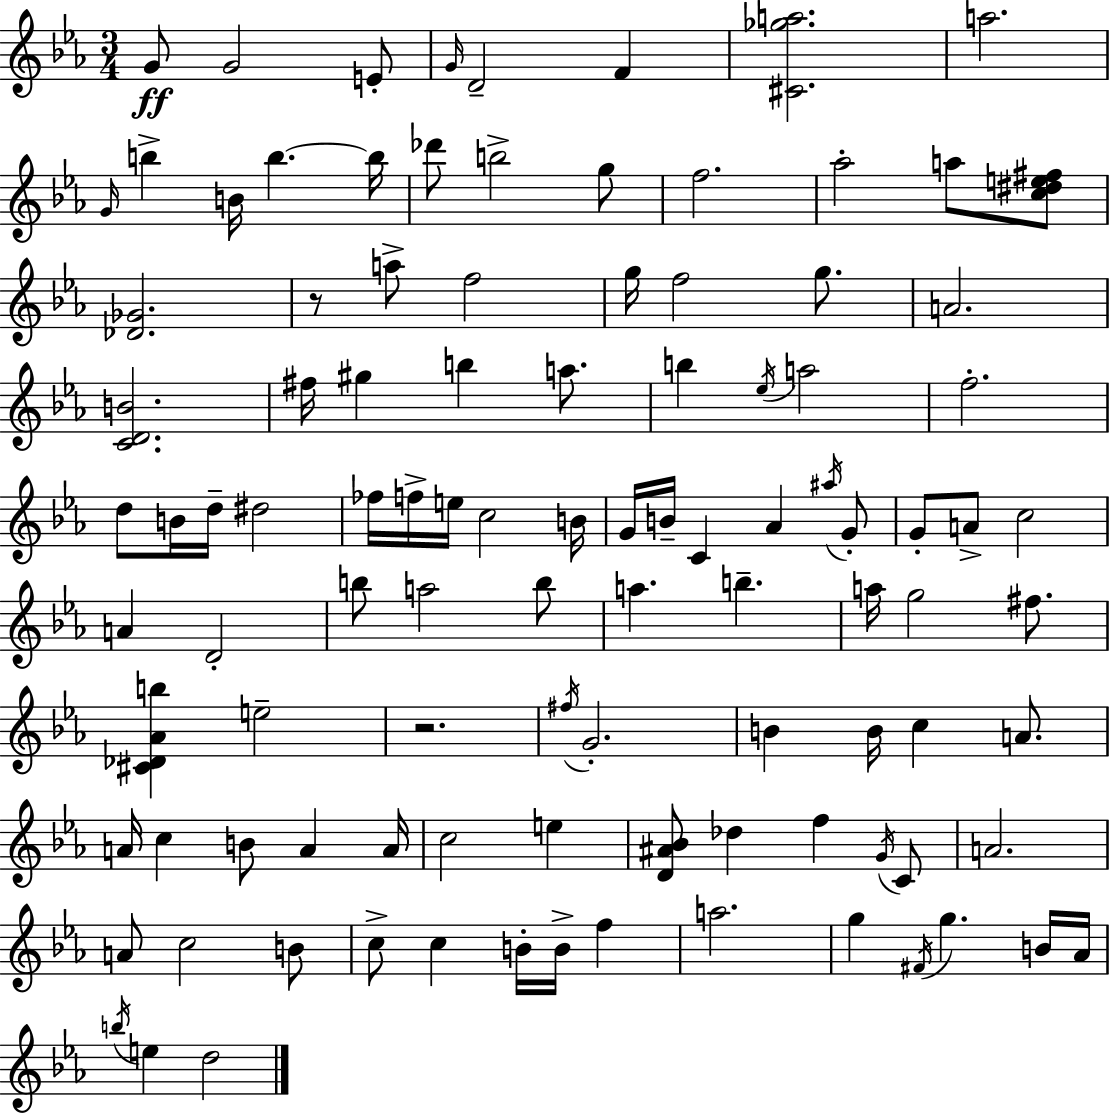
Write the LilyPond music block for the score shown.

{
  \clef treble
  \numericTimeSignature
  \time 3/4
  \key c \minor
  g'8\ff g'2 e'8-. | \grace { g'16 } d'2-- f'4 | <cis' ges'' a''>2. | a''2. | \break \grace { g'16 } b''4-> b'16 b''4.~ b''16 | des'''8 b''2-> g''8 | f''2. | aes''2-. a''8 <c'' dis'' e'' fis''>8 | \break <des' ges'>2. | r8 a''8-> f''2 | g''16 f''2 g''8. | a'2. | \break <c' d' b'>2. | fis''16 gis''4 b''4 a''8. | b''4 \acciaccatura { ees''16 } a''2 | f''2.-. | \break d''8 b'16 d''16-- dis''2 | fes''16 f''16-> e''16 c''2 b'16 | g'16 b'16-- c'4 aes'4 \acciaccatura { ais''16 } g'8-. | g'8-. a'8-> c''2 | \break a'4 d'2-. | b''8 a''2 b''8 | a''4. b''4.-- | a''16 g''2 fis''8. | \break <cis' des' aes' b''>4 e''2-- | r2. | \acciaccatura { fis''16 } g'2.-. | b'4 b'16 c''4 a'8. | \break a'16 c''4 b'8 a'4 a'16 | c''2 e''4 | <d' ais' bes'>8 des''4 f''4 \acciaccatura { g'16 } c'8 | a'2. | \break a'8 c''2 b'8 | c''8-> c''4 b'16-. b'16-> f''4 | a''2. | g''4 \acciaccatura { fis'16 } g''4. b'16 aes'16 | \break \acciaccatura { b''16 } e''4 d''2 | \bar "|."
}